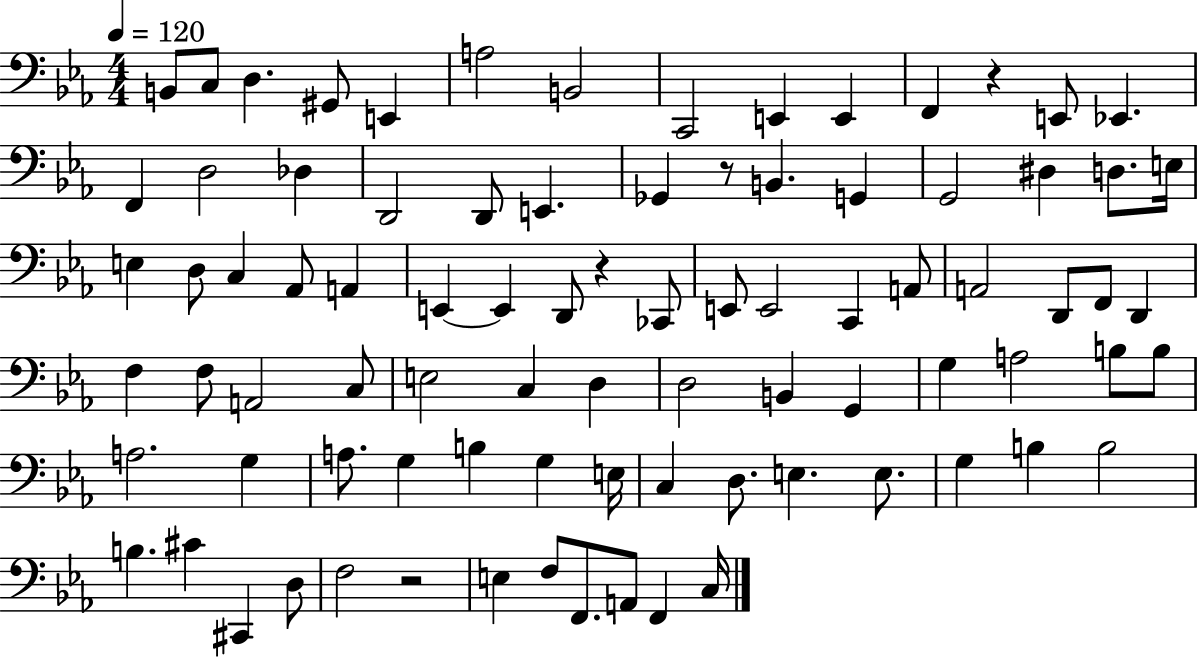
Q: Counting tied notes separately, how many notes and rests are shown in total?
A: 86